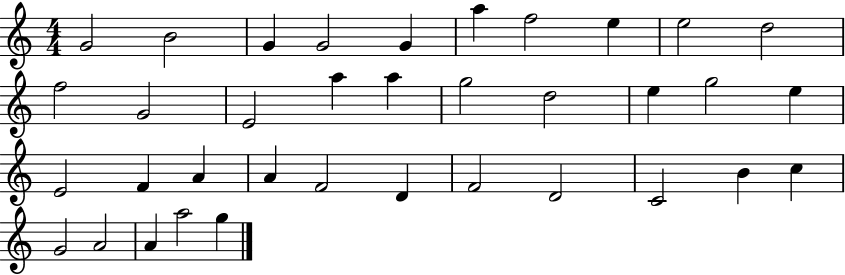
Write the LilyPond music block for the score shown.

{
  \clef treble
  \numericTimeSignature
  \time 4/4
  \key c \major
  g'2 b'2 | g'4 g'2 g'4 | a''4 f''2 e''4 | e''2 d''2 | \break f''2 g'2 | e'2 a''4 a''4 | g''2 d''2 | e''4 g''2 e''4 | \break e'2 f'4 a'4 | a'4 f'2 d'4 | f'2 d'2 | c'2 b'4 c''4 | \break g'2 a'2 | a'4 a''2 g''4 | \bar "|."
}